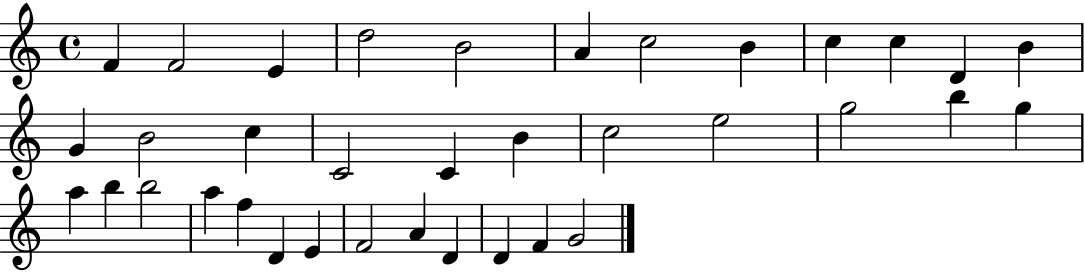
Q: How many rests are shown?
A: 0